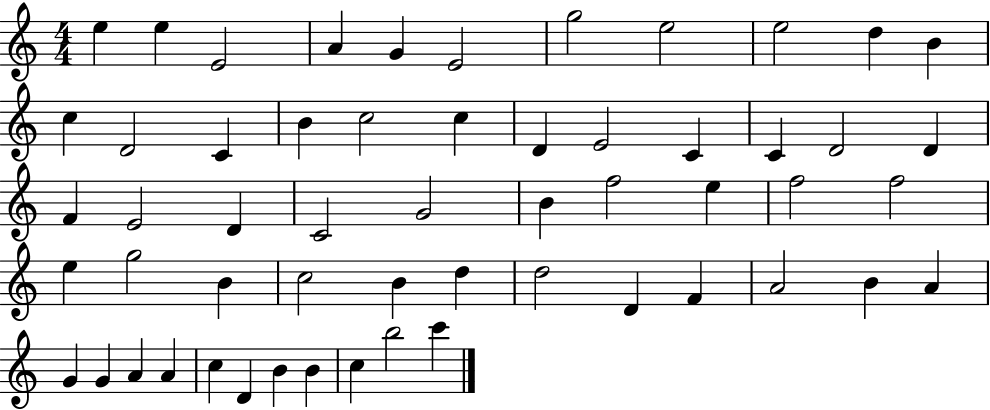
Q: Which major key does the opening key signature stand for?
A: C major